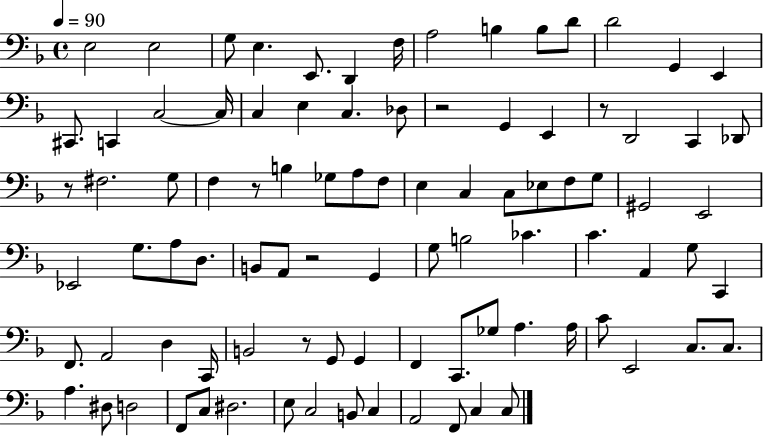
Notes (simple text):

E3/h E3/h G3/e E3/q. E2/e. D2/q F3/s A3/h B3/q B3/e D4/e D4/h G2/q E2/q C#2/e. C2/q C3/h C3/s C3/q E3/q C3/q. Db3/e R/h G2/q E2/q R/e D2/h C2/q Db2/e R/e F#3/h. G3/e F3/q R/e B3/q Gb3/e A3/e F3/e E3/q C3/q C3/e Eb3/e F3/e G3/e G#2/h E2/h Eb2/h G3/e. A3/e D3/e. B2/e A2/e R/h G2/q G3/e B3/h Cb4/q. C4/q. A2/q G3/e C2/q F2/e. A2/h D3/q C2/s B2/h R/e G2/e G2/q F2/q C2/e. Gb3/e A3/q. A3/s C4/e E2/h C3/e. C3/e. A3/q. D#3/e D3/h F2/e C3/e D#3/h. E3/e C3/h B2/e C3/q A2/h F2/e C3/q C3/e